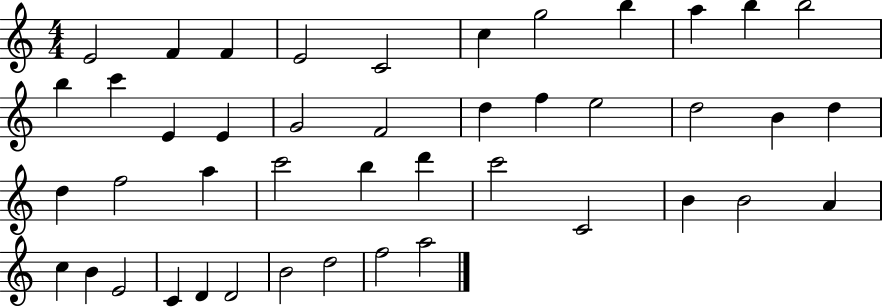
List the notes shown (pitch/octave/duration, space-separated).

E4/h F4/q F4/q E4/h C4/h C5/q G5/h B5/q A5/q B5/q B5/h B5/q C6/q E4/q E4/q G4/h F4/h D5/q F5/q E5/h D5/h B4/q D5/q D5/q F5/h A5/q C6/h B5/q D6/q C6/h C4/h B4/q B4/h A4/q C5/q B4/q E4/h C4/q D4/q D4/h B4/h D5/h F5/h A5/h